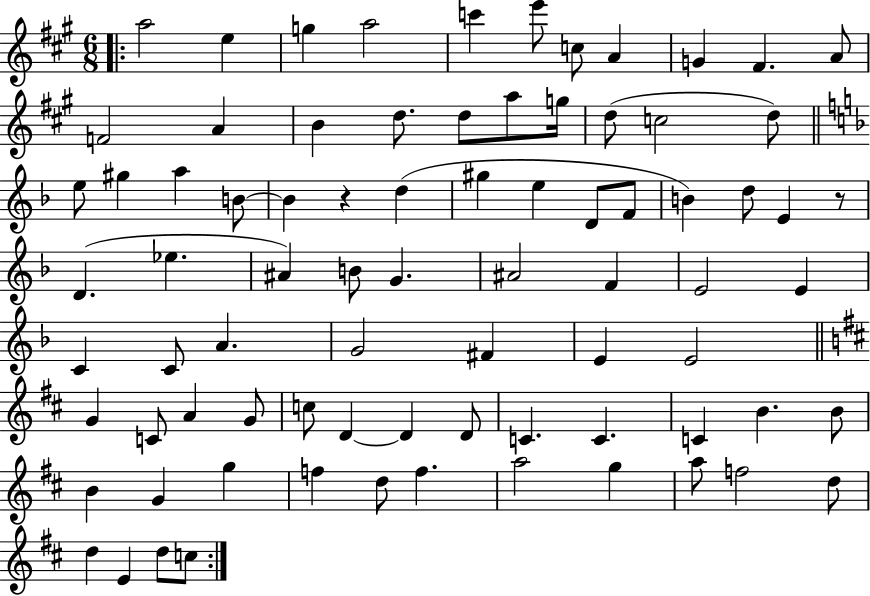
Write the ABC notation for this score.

X:1
T:
M:6/8
L:1/8
K:A
|: a4 e2 | =g2 a4 | =c'2 e' =c A2 | =G2 F3 A |
=F4 A2 | B2 d3/2 d a =g/2 | (d =c4 d) ||
K:Dm
e ^g2 a2 =B- | =B2 z2 (d2 | ^g2 e2 D F | =B2) d E2 z |
(D3 _e3 | ^A2) =B G3 | ^A4 F2 | E4 E2 |
C2 C A3 | G4 ^F2 | E2 E4 ||
K:Bm
G2 =C A2 G | =c D2- D2 D | =C3 =C3 | =C2 B3 B |
B2 G2 g2 | =f2 d =f3 | a4 g2 | a =f4 d |
d2 E2 d =c :|